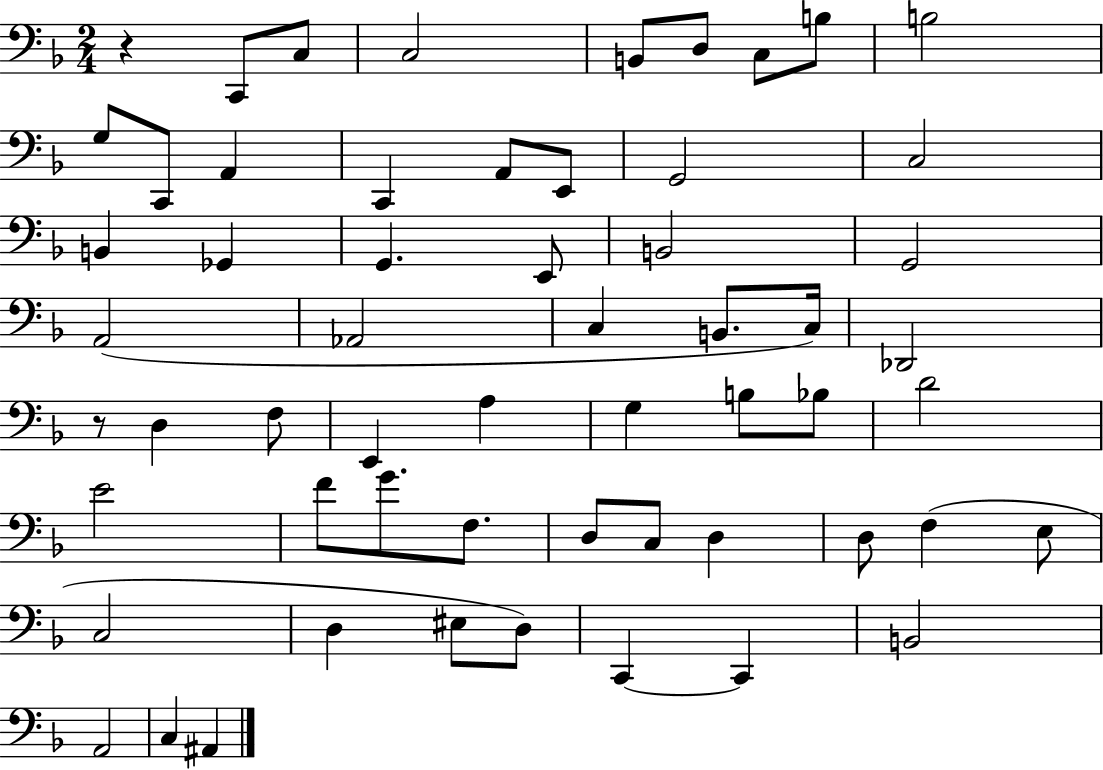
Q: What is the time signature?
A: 2/4